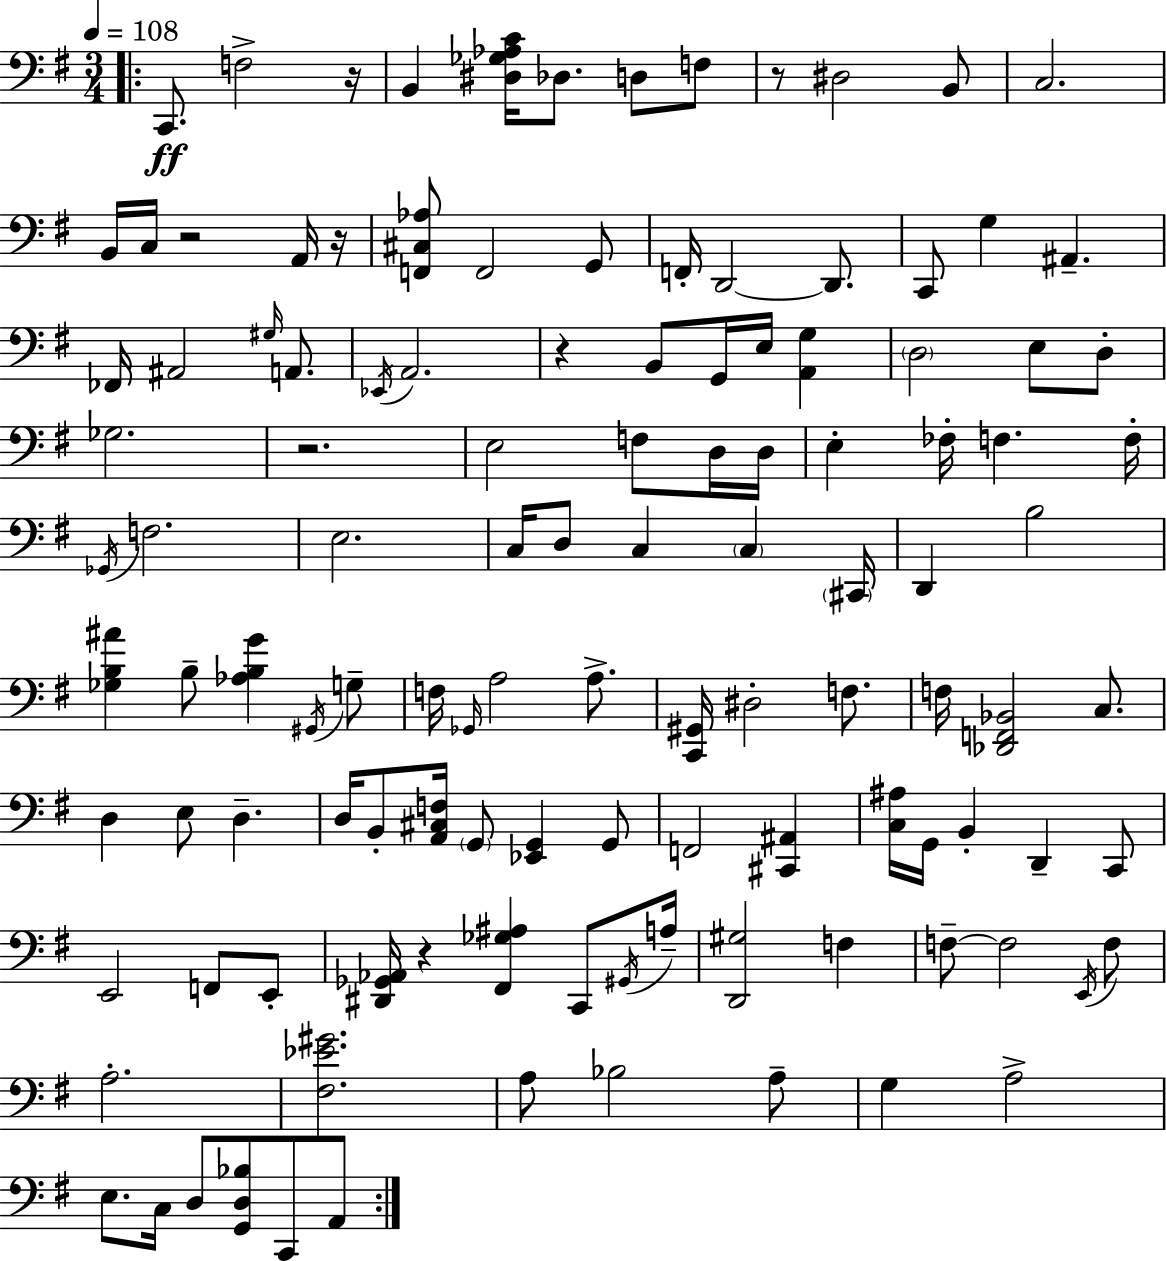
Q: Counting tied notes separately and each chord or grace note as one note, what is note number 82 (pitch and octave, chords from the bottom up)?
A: G2